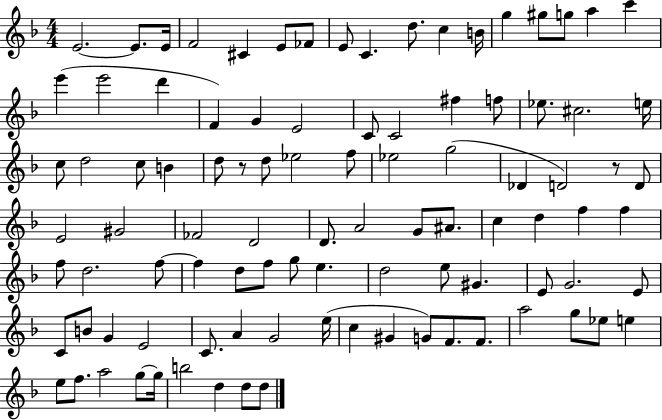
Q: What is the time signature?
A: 4/4